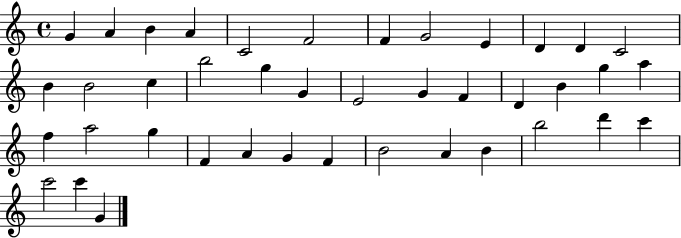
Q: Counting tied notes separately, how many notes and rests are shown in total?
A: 41